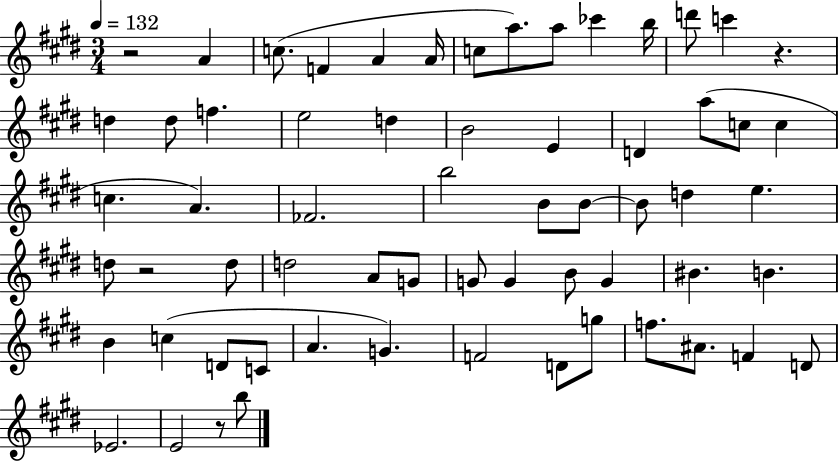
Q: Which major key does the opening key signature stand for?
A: E major